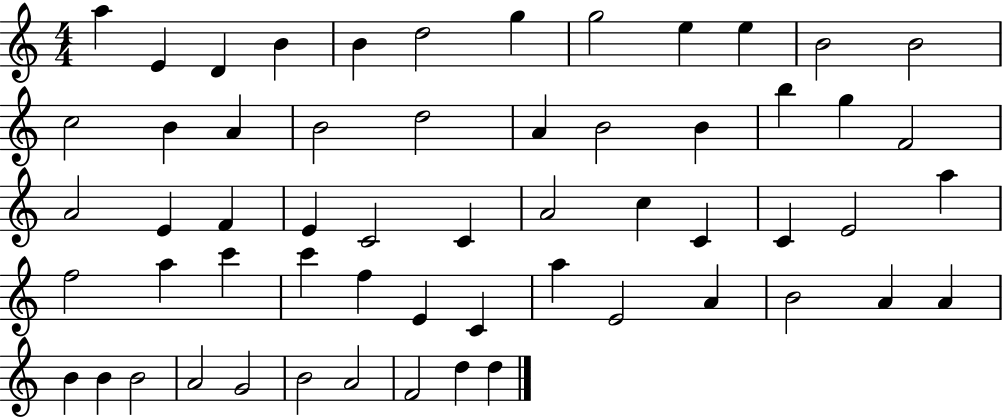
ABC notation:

X:1
T:
M:4/4
L:1/8
K:C
a2 E2 D2 B2 | B2 d4 g2 | g4 e2 e2 | B4 B4 |
c4 B2 A2 | B4 d4 | A2 B4 B2 | b2 g2 F4 |
A4 E2 F2 | E2 C4 C2 | A4 c2 C2 | C2 E4 a2 |
f4 a2 c'2 | c'2 f2 E2 C2 | a2 E4 A2 | B4 A2 A2 |
B2 B2 B4 | A4 G4 | B4 A4 | F4 d2 d2 |]